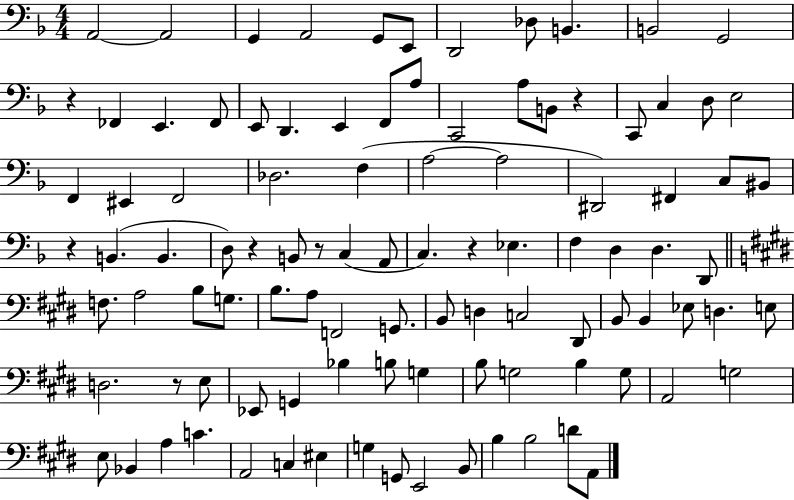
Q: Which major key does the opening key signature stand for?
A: F major